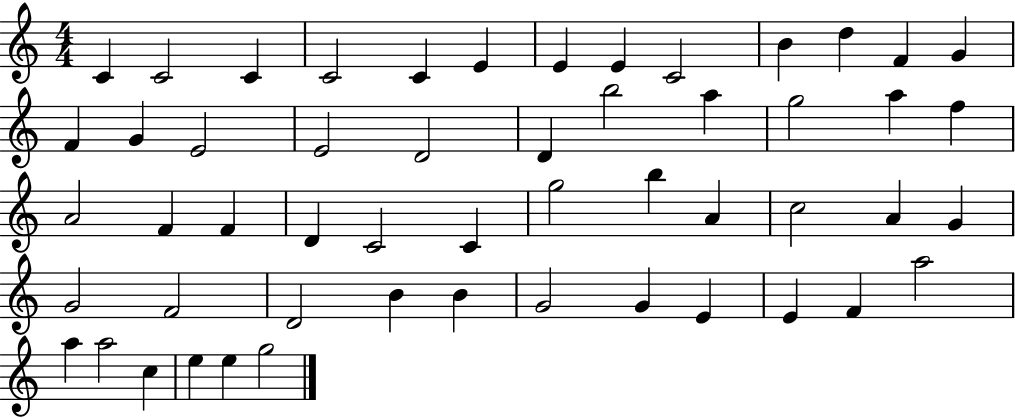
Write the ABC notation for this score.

X:1
T:
M:4/4
L:1/8
K:C
C2 C4 C2 | C4 C2 E2 | E2 E2 C4 | B2 d2 F2 G2 |
F2 G2 E4 | E4 D4 | D2 b4 a2 | g4 a2 f2 |
A4 F2 F2 | D2 C4 C2 | g4 b2 A2 | c4 A2 G2 |
G4 F4 | D4 B2 B2 | G4 G2 E2 | E2 F2 a4 |
a2 a4 c2 | e2 e2 g4 |]